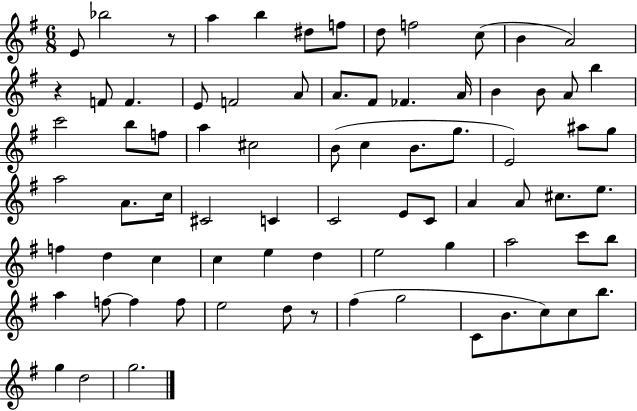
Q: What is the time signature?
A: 6/8